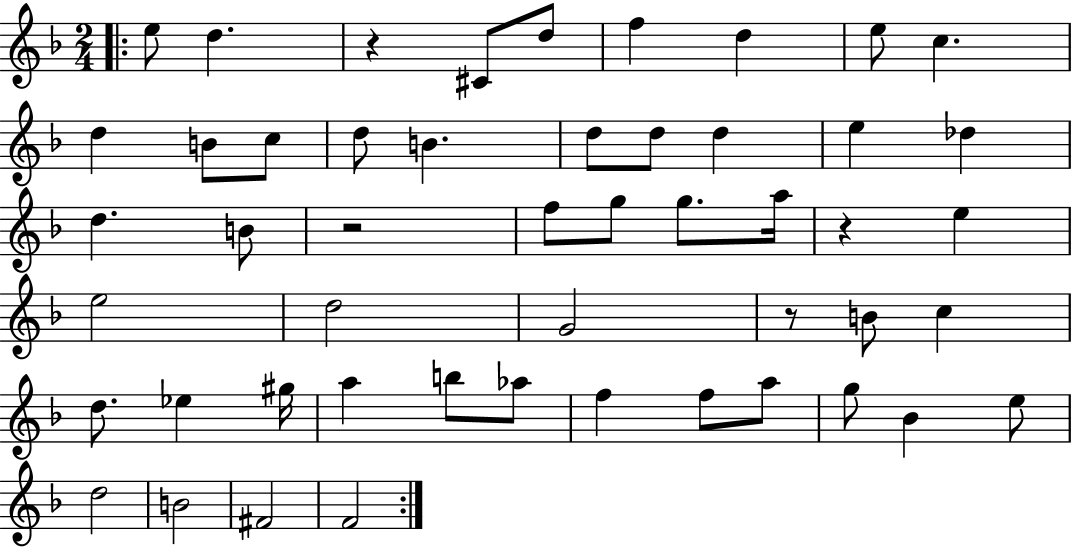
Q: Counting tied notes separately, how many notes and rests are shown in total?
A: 50